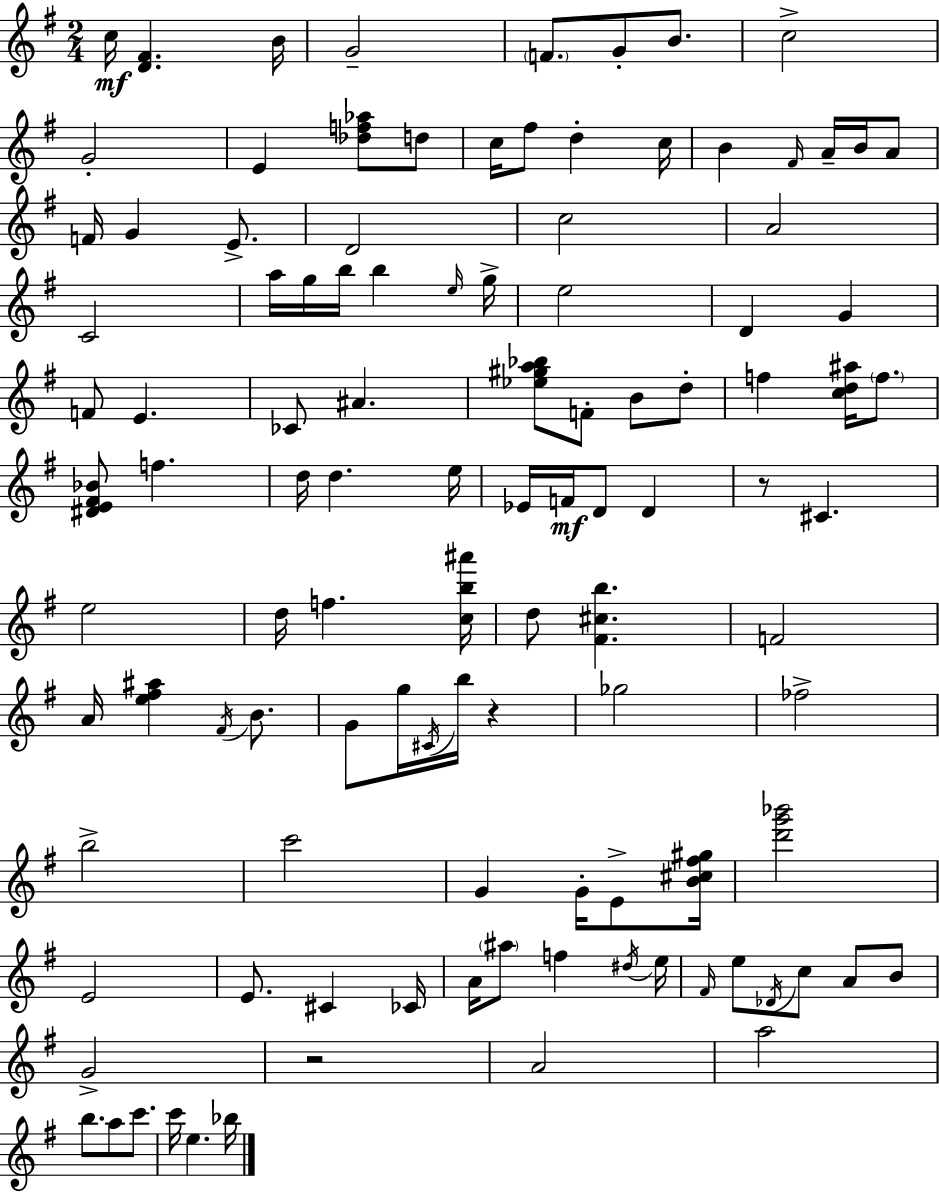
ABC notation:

X:1
T:
M:2/4
L:1/8
K:G
!mf!c/2 [DF]3 B/2 | !tenuto!G4 | =F3/2 .G B3/2 | !accent!c4 |
.G4 | E2 [_d=f_a] =d | c/2 f .d2 c/2 | B2 {F/2} !tenuto!A/2 B/2 A |
=F/2 G2 !accent!E3/2 | D4 | c4 | A4 |
C4 | a/2 g/2 b/2 b2 {e/2} !accent!g/2 | e4 | D2 G2 |
=F E3 | _C ^A3 | [_e^ga_b] .=F =B .d | =f2 [cd^a]/2 =f3/2 |
[^DEF_B] =f3 | d/2 d3 e/2 | _E/2 !mf!=F/2 D D2 | z ^C3 |
e4 | d/2 =f3 [cb^a']/2 | d [F^cb]3 | =F4 |
A/2 [ef^a]2 {/F/2} B3/2 | G g/2 {/^C/2} b/2 z2 | _g4 | !accent!_f4 |
!accent!b4 | c'4 | G2 .G/2 !accent!E [B^cf^g]/2 | [d'g'_b']4 |
E4 | E3/2 ^C2 _C/2 | A/2 ^a =f2 {/^d/2} e/2 | {F/2} e {/_D/2} c A B |
!accent!G4 | z4 | A4 | a4 |
b3/2 a c'3/2 | c'/2 e3 _b/2 |]